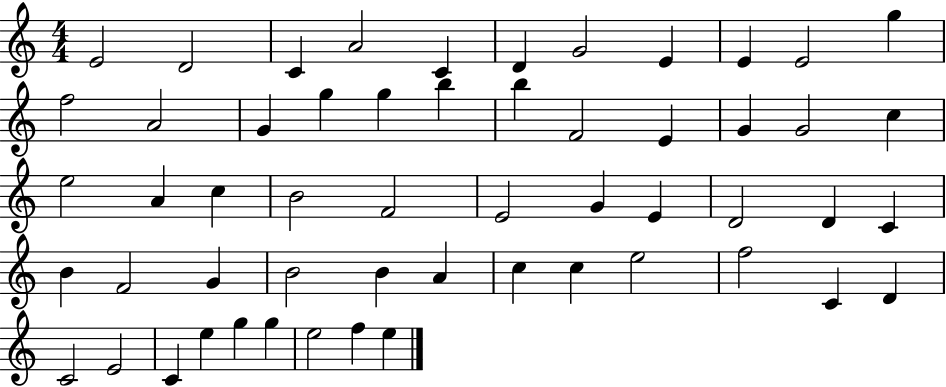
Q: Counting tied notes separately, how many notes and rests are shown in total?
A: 55